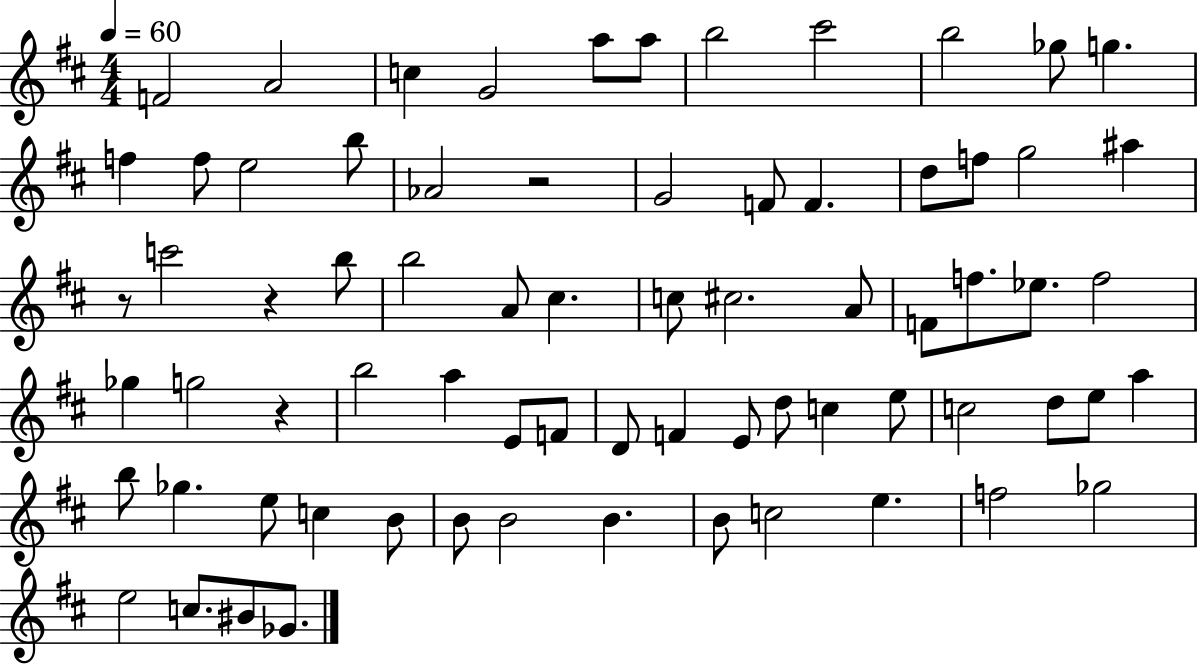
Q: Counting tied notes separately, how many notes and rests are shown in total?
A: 72